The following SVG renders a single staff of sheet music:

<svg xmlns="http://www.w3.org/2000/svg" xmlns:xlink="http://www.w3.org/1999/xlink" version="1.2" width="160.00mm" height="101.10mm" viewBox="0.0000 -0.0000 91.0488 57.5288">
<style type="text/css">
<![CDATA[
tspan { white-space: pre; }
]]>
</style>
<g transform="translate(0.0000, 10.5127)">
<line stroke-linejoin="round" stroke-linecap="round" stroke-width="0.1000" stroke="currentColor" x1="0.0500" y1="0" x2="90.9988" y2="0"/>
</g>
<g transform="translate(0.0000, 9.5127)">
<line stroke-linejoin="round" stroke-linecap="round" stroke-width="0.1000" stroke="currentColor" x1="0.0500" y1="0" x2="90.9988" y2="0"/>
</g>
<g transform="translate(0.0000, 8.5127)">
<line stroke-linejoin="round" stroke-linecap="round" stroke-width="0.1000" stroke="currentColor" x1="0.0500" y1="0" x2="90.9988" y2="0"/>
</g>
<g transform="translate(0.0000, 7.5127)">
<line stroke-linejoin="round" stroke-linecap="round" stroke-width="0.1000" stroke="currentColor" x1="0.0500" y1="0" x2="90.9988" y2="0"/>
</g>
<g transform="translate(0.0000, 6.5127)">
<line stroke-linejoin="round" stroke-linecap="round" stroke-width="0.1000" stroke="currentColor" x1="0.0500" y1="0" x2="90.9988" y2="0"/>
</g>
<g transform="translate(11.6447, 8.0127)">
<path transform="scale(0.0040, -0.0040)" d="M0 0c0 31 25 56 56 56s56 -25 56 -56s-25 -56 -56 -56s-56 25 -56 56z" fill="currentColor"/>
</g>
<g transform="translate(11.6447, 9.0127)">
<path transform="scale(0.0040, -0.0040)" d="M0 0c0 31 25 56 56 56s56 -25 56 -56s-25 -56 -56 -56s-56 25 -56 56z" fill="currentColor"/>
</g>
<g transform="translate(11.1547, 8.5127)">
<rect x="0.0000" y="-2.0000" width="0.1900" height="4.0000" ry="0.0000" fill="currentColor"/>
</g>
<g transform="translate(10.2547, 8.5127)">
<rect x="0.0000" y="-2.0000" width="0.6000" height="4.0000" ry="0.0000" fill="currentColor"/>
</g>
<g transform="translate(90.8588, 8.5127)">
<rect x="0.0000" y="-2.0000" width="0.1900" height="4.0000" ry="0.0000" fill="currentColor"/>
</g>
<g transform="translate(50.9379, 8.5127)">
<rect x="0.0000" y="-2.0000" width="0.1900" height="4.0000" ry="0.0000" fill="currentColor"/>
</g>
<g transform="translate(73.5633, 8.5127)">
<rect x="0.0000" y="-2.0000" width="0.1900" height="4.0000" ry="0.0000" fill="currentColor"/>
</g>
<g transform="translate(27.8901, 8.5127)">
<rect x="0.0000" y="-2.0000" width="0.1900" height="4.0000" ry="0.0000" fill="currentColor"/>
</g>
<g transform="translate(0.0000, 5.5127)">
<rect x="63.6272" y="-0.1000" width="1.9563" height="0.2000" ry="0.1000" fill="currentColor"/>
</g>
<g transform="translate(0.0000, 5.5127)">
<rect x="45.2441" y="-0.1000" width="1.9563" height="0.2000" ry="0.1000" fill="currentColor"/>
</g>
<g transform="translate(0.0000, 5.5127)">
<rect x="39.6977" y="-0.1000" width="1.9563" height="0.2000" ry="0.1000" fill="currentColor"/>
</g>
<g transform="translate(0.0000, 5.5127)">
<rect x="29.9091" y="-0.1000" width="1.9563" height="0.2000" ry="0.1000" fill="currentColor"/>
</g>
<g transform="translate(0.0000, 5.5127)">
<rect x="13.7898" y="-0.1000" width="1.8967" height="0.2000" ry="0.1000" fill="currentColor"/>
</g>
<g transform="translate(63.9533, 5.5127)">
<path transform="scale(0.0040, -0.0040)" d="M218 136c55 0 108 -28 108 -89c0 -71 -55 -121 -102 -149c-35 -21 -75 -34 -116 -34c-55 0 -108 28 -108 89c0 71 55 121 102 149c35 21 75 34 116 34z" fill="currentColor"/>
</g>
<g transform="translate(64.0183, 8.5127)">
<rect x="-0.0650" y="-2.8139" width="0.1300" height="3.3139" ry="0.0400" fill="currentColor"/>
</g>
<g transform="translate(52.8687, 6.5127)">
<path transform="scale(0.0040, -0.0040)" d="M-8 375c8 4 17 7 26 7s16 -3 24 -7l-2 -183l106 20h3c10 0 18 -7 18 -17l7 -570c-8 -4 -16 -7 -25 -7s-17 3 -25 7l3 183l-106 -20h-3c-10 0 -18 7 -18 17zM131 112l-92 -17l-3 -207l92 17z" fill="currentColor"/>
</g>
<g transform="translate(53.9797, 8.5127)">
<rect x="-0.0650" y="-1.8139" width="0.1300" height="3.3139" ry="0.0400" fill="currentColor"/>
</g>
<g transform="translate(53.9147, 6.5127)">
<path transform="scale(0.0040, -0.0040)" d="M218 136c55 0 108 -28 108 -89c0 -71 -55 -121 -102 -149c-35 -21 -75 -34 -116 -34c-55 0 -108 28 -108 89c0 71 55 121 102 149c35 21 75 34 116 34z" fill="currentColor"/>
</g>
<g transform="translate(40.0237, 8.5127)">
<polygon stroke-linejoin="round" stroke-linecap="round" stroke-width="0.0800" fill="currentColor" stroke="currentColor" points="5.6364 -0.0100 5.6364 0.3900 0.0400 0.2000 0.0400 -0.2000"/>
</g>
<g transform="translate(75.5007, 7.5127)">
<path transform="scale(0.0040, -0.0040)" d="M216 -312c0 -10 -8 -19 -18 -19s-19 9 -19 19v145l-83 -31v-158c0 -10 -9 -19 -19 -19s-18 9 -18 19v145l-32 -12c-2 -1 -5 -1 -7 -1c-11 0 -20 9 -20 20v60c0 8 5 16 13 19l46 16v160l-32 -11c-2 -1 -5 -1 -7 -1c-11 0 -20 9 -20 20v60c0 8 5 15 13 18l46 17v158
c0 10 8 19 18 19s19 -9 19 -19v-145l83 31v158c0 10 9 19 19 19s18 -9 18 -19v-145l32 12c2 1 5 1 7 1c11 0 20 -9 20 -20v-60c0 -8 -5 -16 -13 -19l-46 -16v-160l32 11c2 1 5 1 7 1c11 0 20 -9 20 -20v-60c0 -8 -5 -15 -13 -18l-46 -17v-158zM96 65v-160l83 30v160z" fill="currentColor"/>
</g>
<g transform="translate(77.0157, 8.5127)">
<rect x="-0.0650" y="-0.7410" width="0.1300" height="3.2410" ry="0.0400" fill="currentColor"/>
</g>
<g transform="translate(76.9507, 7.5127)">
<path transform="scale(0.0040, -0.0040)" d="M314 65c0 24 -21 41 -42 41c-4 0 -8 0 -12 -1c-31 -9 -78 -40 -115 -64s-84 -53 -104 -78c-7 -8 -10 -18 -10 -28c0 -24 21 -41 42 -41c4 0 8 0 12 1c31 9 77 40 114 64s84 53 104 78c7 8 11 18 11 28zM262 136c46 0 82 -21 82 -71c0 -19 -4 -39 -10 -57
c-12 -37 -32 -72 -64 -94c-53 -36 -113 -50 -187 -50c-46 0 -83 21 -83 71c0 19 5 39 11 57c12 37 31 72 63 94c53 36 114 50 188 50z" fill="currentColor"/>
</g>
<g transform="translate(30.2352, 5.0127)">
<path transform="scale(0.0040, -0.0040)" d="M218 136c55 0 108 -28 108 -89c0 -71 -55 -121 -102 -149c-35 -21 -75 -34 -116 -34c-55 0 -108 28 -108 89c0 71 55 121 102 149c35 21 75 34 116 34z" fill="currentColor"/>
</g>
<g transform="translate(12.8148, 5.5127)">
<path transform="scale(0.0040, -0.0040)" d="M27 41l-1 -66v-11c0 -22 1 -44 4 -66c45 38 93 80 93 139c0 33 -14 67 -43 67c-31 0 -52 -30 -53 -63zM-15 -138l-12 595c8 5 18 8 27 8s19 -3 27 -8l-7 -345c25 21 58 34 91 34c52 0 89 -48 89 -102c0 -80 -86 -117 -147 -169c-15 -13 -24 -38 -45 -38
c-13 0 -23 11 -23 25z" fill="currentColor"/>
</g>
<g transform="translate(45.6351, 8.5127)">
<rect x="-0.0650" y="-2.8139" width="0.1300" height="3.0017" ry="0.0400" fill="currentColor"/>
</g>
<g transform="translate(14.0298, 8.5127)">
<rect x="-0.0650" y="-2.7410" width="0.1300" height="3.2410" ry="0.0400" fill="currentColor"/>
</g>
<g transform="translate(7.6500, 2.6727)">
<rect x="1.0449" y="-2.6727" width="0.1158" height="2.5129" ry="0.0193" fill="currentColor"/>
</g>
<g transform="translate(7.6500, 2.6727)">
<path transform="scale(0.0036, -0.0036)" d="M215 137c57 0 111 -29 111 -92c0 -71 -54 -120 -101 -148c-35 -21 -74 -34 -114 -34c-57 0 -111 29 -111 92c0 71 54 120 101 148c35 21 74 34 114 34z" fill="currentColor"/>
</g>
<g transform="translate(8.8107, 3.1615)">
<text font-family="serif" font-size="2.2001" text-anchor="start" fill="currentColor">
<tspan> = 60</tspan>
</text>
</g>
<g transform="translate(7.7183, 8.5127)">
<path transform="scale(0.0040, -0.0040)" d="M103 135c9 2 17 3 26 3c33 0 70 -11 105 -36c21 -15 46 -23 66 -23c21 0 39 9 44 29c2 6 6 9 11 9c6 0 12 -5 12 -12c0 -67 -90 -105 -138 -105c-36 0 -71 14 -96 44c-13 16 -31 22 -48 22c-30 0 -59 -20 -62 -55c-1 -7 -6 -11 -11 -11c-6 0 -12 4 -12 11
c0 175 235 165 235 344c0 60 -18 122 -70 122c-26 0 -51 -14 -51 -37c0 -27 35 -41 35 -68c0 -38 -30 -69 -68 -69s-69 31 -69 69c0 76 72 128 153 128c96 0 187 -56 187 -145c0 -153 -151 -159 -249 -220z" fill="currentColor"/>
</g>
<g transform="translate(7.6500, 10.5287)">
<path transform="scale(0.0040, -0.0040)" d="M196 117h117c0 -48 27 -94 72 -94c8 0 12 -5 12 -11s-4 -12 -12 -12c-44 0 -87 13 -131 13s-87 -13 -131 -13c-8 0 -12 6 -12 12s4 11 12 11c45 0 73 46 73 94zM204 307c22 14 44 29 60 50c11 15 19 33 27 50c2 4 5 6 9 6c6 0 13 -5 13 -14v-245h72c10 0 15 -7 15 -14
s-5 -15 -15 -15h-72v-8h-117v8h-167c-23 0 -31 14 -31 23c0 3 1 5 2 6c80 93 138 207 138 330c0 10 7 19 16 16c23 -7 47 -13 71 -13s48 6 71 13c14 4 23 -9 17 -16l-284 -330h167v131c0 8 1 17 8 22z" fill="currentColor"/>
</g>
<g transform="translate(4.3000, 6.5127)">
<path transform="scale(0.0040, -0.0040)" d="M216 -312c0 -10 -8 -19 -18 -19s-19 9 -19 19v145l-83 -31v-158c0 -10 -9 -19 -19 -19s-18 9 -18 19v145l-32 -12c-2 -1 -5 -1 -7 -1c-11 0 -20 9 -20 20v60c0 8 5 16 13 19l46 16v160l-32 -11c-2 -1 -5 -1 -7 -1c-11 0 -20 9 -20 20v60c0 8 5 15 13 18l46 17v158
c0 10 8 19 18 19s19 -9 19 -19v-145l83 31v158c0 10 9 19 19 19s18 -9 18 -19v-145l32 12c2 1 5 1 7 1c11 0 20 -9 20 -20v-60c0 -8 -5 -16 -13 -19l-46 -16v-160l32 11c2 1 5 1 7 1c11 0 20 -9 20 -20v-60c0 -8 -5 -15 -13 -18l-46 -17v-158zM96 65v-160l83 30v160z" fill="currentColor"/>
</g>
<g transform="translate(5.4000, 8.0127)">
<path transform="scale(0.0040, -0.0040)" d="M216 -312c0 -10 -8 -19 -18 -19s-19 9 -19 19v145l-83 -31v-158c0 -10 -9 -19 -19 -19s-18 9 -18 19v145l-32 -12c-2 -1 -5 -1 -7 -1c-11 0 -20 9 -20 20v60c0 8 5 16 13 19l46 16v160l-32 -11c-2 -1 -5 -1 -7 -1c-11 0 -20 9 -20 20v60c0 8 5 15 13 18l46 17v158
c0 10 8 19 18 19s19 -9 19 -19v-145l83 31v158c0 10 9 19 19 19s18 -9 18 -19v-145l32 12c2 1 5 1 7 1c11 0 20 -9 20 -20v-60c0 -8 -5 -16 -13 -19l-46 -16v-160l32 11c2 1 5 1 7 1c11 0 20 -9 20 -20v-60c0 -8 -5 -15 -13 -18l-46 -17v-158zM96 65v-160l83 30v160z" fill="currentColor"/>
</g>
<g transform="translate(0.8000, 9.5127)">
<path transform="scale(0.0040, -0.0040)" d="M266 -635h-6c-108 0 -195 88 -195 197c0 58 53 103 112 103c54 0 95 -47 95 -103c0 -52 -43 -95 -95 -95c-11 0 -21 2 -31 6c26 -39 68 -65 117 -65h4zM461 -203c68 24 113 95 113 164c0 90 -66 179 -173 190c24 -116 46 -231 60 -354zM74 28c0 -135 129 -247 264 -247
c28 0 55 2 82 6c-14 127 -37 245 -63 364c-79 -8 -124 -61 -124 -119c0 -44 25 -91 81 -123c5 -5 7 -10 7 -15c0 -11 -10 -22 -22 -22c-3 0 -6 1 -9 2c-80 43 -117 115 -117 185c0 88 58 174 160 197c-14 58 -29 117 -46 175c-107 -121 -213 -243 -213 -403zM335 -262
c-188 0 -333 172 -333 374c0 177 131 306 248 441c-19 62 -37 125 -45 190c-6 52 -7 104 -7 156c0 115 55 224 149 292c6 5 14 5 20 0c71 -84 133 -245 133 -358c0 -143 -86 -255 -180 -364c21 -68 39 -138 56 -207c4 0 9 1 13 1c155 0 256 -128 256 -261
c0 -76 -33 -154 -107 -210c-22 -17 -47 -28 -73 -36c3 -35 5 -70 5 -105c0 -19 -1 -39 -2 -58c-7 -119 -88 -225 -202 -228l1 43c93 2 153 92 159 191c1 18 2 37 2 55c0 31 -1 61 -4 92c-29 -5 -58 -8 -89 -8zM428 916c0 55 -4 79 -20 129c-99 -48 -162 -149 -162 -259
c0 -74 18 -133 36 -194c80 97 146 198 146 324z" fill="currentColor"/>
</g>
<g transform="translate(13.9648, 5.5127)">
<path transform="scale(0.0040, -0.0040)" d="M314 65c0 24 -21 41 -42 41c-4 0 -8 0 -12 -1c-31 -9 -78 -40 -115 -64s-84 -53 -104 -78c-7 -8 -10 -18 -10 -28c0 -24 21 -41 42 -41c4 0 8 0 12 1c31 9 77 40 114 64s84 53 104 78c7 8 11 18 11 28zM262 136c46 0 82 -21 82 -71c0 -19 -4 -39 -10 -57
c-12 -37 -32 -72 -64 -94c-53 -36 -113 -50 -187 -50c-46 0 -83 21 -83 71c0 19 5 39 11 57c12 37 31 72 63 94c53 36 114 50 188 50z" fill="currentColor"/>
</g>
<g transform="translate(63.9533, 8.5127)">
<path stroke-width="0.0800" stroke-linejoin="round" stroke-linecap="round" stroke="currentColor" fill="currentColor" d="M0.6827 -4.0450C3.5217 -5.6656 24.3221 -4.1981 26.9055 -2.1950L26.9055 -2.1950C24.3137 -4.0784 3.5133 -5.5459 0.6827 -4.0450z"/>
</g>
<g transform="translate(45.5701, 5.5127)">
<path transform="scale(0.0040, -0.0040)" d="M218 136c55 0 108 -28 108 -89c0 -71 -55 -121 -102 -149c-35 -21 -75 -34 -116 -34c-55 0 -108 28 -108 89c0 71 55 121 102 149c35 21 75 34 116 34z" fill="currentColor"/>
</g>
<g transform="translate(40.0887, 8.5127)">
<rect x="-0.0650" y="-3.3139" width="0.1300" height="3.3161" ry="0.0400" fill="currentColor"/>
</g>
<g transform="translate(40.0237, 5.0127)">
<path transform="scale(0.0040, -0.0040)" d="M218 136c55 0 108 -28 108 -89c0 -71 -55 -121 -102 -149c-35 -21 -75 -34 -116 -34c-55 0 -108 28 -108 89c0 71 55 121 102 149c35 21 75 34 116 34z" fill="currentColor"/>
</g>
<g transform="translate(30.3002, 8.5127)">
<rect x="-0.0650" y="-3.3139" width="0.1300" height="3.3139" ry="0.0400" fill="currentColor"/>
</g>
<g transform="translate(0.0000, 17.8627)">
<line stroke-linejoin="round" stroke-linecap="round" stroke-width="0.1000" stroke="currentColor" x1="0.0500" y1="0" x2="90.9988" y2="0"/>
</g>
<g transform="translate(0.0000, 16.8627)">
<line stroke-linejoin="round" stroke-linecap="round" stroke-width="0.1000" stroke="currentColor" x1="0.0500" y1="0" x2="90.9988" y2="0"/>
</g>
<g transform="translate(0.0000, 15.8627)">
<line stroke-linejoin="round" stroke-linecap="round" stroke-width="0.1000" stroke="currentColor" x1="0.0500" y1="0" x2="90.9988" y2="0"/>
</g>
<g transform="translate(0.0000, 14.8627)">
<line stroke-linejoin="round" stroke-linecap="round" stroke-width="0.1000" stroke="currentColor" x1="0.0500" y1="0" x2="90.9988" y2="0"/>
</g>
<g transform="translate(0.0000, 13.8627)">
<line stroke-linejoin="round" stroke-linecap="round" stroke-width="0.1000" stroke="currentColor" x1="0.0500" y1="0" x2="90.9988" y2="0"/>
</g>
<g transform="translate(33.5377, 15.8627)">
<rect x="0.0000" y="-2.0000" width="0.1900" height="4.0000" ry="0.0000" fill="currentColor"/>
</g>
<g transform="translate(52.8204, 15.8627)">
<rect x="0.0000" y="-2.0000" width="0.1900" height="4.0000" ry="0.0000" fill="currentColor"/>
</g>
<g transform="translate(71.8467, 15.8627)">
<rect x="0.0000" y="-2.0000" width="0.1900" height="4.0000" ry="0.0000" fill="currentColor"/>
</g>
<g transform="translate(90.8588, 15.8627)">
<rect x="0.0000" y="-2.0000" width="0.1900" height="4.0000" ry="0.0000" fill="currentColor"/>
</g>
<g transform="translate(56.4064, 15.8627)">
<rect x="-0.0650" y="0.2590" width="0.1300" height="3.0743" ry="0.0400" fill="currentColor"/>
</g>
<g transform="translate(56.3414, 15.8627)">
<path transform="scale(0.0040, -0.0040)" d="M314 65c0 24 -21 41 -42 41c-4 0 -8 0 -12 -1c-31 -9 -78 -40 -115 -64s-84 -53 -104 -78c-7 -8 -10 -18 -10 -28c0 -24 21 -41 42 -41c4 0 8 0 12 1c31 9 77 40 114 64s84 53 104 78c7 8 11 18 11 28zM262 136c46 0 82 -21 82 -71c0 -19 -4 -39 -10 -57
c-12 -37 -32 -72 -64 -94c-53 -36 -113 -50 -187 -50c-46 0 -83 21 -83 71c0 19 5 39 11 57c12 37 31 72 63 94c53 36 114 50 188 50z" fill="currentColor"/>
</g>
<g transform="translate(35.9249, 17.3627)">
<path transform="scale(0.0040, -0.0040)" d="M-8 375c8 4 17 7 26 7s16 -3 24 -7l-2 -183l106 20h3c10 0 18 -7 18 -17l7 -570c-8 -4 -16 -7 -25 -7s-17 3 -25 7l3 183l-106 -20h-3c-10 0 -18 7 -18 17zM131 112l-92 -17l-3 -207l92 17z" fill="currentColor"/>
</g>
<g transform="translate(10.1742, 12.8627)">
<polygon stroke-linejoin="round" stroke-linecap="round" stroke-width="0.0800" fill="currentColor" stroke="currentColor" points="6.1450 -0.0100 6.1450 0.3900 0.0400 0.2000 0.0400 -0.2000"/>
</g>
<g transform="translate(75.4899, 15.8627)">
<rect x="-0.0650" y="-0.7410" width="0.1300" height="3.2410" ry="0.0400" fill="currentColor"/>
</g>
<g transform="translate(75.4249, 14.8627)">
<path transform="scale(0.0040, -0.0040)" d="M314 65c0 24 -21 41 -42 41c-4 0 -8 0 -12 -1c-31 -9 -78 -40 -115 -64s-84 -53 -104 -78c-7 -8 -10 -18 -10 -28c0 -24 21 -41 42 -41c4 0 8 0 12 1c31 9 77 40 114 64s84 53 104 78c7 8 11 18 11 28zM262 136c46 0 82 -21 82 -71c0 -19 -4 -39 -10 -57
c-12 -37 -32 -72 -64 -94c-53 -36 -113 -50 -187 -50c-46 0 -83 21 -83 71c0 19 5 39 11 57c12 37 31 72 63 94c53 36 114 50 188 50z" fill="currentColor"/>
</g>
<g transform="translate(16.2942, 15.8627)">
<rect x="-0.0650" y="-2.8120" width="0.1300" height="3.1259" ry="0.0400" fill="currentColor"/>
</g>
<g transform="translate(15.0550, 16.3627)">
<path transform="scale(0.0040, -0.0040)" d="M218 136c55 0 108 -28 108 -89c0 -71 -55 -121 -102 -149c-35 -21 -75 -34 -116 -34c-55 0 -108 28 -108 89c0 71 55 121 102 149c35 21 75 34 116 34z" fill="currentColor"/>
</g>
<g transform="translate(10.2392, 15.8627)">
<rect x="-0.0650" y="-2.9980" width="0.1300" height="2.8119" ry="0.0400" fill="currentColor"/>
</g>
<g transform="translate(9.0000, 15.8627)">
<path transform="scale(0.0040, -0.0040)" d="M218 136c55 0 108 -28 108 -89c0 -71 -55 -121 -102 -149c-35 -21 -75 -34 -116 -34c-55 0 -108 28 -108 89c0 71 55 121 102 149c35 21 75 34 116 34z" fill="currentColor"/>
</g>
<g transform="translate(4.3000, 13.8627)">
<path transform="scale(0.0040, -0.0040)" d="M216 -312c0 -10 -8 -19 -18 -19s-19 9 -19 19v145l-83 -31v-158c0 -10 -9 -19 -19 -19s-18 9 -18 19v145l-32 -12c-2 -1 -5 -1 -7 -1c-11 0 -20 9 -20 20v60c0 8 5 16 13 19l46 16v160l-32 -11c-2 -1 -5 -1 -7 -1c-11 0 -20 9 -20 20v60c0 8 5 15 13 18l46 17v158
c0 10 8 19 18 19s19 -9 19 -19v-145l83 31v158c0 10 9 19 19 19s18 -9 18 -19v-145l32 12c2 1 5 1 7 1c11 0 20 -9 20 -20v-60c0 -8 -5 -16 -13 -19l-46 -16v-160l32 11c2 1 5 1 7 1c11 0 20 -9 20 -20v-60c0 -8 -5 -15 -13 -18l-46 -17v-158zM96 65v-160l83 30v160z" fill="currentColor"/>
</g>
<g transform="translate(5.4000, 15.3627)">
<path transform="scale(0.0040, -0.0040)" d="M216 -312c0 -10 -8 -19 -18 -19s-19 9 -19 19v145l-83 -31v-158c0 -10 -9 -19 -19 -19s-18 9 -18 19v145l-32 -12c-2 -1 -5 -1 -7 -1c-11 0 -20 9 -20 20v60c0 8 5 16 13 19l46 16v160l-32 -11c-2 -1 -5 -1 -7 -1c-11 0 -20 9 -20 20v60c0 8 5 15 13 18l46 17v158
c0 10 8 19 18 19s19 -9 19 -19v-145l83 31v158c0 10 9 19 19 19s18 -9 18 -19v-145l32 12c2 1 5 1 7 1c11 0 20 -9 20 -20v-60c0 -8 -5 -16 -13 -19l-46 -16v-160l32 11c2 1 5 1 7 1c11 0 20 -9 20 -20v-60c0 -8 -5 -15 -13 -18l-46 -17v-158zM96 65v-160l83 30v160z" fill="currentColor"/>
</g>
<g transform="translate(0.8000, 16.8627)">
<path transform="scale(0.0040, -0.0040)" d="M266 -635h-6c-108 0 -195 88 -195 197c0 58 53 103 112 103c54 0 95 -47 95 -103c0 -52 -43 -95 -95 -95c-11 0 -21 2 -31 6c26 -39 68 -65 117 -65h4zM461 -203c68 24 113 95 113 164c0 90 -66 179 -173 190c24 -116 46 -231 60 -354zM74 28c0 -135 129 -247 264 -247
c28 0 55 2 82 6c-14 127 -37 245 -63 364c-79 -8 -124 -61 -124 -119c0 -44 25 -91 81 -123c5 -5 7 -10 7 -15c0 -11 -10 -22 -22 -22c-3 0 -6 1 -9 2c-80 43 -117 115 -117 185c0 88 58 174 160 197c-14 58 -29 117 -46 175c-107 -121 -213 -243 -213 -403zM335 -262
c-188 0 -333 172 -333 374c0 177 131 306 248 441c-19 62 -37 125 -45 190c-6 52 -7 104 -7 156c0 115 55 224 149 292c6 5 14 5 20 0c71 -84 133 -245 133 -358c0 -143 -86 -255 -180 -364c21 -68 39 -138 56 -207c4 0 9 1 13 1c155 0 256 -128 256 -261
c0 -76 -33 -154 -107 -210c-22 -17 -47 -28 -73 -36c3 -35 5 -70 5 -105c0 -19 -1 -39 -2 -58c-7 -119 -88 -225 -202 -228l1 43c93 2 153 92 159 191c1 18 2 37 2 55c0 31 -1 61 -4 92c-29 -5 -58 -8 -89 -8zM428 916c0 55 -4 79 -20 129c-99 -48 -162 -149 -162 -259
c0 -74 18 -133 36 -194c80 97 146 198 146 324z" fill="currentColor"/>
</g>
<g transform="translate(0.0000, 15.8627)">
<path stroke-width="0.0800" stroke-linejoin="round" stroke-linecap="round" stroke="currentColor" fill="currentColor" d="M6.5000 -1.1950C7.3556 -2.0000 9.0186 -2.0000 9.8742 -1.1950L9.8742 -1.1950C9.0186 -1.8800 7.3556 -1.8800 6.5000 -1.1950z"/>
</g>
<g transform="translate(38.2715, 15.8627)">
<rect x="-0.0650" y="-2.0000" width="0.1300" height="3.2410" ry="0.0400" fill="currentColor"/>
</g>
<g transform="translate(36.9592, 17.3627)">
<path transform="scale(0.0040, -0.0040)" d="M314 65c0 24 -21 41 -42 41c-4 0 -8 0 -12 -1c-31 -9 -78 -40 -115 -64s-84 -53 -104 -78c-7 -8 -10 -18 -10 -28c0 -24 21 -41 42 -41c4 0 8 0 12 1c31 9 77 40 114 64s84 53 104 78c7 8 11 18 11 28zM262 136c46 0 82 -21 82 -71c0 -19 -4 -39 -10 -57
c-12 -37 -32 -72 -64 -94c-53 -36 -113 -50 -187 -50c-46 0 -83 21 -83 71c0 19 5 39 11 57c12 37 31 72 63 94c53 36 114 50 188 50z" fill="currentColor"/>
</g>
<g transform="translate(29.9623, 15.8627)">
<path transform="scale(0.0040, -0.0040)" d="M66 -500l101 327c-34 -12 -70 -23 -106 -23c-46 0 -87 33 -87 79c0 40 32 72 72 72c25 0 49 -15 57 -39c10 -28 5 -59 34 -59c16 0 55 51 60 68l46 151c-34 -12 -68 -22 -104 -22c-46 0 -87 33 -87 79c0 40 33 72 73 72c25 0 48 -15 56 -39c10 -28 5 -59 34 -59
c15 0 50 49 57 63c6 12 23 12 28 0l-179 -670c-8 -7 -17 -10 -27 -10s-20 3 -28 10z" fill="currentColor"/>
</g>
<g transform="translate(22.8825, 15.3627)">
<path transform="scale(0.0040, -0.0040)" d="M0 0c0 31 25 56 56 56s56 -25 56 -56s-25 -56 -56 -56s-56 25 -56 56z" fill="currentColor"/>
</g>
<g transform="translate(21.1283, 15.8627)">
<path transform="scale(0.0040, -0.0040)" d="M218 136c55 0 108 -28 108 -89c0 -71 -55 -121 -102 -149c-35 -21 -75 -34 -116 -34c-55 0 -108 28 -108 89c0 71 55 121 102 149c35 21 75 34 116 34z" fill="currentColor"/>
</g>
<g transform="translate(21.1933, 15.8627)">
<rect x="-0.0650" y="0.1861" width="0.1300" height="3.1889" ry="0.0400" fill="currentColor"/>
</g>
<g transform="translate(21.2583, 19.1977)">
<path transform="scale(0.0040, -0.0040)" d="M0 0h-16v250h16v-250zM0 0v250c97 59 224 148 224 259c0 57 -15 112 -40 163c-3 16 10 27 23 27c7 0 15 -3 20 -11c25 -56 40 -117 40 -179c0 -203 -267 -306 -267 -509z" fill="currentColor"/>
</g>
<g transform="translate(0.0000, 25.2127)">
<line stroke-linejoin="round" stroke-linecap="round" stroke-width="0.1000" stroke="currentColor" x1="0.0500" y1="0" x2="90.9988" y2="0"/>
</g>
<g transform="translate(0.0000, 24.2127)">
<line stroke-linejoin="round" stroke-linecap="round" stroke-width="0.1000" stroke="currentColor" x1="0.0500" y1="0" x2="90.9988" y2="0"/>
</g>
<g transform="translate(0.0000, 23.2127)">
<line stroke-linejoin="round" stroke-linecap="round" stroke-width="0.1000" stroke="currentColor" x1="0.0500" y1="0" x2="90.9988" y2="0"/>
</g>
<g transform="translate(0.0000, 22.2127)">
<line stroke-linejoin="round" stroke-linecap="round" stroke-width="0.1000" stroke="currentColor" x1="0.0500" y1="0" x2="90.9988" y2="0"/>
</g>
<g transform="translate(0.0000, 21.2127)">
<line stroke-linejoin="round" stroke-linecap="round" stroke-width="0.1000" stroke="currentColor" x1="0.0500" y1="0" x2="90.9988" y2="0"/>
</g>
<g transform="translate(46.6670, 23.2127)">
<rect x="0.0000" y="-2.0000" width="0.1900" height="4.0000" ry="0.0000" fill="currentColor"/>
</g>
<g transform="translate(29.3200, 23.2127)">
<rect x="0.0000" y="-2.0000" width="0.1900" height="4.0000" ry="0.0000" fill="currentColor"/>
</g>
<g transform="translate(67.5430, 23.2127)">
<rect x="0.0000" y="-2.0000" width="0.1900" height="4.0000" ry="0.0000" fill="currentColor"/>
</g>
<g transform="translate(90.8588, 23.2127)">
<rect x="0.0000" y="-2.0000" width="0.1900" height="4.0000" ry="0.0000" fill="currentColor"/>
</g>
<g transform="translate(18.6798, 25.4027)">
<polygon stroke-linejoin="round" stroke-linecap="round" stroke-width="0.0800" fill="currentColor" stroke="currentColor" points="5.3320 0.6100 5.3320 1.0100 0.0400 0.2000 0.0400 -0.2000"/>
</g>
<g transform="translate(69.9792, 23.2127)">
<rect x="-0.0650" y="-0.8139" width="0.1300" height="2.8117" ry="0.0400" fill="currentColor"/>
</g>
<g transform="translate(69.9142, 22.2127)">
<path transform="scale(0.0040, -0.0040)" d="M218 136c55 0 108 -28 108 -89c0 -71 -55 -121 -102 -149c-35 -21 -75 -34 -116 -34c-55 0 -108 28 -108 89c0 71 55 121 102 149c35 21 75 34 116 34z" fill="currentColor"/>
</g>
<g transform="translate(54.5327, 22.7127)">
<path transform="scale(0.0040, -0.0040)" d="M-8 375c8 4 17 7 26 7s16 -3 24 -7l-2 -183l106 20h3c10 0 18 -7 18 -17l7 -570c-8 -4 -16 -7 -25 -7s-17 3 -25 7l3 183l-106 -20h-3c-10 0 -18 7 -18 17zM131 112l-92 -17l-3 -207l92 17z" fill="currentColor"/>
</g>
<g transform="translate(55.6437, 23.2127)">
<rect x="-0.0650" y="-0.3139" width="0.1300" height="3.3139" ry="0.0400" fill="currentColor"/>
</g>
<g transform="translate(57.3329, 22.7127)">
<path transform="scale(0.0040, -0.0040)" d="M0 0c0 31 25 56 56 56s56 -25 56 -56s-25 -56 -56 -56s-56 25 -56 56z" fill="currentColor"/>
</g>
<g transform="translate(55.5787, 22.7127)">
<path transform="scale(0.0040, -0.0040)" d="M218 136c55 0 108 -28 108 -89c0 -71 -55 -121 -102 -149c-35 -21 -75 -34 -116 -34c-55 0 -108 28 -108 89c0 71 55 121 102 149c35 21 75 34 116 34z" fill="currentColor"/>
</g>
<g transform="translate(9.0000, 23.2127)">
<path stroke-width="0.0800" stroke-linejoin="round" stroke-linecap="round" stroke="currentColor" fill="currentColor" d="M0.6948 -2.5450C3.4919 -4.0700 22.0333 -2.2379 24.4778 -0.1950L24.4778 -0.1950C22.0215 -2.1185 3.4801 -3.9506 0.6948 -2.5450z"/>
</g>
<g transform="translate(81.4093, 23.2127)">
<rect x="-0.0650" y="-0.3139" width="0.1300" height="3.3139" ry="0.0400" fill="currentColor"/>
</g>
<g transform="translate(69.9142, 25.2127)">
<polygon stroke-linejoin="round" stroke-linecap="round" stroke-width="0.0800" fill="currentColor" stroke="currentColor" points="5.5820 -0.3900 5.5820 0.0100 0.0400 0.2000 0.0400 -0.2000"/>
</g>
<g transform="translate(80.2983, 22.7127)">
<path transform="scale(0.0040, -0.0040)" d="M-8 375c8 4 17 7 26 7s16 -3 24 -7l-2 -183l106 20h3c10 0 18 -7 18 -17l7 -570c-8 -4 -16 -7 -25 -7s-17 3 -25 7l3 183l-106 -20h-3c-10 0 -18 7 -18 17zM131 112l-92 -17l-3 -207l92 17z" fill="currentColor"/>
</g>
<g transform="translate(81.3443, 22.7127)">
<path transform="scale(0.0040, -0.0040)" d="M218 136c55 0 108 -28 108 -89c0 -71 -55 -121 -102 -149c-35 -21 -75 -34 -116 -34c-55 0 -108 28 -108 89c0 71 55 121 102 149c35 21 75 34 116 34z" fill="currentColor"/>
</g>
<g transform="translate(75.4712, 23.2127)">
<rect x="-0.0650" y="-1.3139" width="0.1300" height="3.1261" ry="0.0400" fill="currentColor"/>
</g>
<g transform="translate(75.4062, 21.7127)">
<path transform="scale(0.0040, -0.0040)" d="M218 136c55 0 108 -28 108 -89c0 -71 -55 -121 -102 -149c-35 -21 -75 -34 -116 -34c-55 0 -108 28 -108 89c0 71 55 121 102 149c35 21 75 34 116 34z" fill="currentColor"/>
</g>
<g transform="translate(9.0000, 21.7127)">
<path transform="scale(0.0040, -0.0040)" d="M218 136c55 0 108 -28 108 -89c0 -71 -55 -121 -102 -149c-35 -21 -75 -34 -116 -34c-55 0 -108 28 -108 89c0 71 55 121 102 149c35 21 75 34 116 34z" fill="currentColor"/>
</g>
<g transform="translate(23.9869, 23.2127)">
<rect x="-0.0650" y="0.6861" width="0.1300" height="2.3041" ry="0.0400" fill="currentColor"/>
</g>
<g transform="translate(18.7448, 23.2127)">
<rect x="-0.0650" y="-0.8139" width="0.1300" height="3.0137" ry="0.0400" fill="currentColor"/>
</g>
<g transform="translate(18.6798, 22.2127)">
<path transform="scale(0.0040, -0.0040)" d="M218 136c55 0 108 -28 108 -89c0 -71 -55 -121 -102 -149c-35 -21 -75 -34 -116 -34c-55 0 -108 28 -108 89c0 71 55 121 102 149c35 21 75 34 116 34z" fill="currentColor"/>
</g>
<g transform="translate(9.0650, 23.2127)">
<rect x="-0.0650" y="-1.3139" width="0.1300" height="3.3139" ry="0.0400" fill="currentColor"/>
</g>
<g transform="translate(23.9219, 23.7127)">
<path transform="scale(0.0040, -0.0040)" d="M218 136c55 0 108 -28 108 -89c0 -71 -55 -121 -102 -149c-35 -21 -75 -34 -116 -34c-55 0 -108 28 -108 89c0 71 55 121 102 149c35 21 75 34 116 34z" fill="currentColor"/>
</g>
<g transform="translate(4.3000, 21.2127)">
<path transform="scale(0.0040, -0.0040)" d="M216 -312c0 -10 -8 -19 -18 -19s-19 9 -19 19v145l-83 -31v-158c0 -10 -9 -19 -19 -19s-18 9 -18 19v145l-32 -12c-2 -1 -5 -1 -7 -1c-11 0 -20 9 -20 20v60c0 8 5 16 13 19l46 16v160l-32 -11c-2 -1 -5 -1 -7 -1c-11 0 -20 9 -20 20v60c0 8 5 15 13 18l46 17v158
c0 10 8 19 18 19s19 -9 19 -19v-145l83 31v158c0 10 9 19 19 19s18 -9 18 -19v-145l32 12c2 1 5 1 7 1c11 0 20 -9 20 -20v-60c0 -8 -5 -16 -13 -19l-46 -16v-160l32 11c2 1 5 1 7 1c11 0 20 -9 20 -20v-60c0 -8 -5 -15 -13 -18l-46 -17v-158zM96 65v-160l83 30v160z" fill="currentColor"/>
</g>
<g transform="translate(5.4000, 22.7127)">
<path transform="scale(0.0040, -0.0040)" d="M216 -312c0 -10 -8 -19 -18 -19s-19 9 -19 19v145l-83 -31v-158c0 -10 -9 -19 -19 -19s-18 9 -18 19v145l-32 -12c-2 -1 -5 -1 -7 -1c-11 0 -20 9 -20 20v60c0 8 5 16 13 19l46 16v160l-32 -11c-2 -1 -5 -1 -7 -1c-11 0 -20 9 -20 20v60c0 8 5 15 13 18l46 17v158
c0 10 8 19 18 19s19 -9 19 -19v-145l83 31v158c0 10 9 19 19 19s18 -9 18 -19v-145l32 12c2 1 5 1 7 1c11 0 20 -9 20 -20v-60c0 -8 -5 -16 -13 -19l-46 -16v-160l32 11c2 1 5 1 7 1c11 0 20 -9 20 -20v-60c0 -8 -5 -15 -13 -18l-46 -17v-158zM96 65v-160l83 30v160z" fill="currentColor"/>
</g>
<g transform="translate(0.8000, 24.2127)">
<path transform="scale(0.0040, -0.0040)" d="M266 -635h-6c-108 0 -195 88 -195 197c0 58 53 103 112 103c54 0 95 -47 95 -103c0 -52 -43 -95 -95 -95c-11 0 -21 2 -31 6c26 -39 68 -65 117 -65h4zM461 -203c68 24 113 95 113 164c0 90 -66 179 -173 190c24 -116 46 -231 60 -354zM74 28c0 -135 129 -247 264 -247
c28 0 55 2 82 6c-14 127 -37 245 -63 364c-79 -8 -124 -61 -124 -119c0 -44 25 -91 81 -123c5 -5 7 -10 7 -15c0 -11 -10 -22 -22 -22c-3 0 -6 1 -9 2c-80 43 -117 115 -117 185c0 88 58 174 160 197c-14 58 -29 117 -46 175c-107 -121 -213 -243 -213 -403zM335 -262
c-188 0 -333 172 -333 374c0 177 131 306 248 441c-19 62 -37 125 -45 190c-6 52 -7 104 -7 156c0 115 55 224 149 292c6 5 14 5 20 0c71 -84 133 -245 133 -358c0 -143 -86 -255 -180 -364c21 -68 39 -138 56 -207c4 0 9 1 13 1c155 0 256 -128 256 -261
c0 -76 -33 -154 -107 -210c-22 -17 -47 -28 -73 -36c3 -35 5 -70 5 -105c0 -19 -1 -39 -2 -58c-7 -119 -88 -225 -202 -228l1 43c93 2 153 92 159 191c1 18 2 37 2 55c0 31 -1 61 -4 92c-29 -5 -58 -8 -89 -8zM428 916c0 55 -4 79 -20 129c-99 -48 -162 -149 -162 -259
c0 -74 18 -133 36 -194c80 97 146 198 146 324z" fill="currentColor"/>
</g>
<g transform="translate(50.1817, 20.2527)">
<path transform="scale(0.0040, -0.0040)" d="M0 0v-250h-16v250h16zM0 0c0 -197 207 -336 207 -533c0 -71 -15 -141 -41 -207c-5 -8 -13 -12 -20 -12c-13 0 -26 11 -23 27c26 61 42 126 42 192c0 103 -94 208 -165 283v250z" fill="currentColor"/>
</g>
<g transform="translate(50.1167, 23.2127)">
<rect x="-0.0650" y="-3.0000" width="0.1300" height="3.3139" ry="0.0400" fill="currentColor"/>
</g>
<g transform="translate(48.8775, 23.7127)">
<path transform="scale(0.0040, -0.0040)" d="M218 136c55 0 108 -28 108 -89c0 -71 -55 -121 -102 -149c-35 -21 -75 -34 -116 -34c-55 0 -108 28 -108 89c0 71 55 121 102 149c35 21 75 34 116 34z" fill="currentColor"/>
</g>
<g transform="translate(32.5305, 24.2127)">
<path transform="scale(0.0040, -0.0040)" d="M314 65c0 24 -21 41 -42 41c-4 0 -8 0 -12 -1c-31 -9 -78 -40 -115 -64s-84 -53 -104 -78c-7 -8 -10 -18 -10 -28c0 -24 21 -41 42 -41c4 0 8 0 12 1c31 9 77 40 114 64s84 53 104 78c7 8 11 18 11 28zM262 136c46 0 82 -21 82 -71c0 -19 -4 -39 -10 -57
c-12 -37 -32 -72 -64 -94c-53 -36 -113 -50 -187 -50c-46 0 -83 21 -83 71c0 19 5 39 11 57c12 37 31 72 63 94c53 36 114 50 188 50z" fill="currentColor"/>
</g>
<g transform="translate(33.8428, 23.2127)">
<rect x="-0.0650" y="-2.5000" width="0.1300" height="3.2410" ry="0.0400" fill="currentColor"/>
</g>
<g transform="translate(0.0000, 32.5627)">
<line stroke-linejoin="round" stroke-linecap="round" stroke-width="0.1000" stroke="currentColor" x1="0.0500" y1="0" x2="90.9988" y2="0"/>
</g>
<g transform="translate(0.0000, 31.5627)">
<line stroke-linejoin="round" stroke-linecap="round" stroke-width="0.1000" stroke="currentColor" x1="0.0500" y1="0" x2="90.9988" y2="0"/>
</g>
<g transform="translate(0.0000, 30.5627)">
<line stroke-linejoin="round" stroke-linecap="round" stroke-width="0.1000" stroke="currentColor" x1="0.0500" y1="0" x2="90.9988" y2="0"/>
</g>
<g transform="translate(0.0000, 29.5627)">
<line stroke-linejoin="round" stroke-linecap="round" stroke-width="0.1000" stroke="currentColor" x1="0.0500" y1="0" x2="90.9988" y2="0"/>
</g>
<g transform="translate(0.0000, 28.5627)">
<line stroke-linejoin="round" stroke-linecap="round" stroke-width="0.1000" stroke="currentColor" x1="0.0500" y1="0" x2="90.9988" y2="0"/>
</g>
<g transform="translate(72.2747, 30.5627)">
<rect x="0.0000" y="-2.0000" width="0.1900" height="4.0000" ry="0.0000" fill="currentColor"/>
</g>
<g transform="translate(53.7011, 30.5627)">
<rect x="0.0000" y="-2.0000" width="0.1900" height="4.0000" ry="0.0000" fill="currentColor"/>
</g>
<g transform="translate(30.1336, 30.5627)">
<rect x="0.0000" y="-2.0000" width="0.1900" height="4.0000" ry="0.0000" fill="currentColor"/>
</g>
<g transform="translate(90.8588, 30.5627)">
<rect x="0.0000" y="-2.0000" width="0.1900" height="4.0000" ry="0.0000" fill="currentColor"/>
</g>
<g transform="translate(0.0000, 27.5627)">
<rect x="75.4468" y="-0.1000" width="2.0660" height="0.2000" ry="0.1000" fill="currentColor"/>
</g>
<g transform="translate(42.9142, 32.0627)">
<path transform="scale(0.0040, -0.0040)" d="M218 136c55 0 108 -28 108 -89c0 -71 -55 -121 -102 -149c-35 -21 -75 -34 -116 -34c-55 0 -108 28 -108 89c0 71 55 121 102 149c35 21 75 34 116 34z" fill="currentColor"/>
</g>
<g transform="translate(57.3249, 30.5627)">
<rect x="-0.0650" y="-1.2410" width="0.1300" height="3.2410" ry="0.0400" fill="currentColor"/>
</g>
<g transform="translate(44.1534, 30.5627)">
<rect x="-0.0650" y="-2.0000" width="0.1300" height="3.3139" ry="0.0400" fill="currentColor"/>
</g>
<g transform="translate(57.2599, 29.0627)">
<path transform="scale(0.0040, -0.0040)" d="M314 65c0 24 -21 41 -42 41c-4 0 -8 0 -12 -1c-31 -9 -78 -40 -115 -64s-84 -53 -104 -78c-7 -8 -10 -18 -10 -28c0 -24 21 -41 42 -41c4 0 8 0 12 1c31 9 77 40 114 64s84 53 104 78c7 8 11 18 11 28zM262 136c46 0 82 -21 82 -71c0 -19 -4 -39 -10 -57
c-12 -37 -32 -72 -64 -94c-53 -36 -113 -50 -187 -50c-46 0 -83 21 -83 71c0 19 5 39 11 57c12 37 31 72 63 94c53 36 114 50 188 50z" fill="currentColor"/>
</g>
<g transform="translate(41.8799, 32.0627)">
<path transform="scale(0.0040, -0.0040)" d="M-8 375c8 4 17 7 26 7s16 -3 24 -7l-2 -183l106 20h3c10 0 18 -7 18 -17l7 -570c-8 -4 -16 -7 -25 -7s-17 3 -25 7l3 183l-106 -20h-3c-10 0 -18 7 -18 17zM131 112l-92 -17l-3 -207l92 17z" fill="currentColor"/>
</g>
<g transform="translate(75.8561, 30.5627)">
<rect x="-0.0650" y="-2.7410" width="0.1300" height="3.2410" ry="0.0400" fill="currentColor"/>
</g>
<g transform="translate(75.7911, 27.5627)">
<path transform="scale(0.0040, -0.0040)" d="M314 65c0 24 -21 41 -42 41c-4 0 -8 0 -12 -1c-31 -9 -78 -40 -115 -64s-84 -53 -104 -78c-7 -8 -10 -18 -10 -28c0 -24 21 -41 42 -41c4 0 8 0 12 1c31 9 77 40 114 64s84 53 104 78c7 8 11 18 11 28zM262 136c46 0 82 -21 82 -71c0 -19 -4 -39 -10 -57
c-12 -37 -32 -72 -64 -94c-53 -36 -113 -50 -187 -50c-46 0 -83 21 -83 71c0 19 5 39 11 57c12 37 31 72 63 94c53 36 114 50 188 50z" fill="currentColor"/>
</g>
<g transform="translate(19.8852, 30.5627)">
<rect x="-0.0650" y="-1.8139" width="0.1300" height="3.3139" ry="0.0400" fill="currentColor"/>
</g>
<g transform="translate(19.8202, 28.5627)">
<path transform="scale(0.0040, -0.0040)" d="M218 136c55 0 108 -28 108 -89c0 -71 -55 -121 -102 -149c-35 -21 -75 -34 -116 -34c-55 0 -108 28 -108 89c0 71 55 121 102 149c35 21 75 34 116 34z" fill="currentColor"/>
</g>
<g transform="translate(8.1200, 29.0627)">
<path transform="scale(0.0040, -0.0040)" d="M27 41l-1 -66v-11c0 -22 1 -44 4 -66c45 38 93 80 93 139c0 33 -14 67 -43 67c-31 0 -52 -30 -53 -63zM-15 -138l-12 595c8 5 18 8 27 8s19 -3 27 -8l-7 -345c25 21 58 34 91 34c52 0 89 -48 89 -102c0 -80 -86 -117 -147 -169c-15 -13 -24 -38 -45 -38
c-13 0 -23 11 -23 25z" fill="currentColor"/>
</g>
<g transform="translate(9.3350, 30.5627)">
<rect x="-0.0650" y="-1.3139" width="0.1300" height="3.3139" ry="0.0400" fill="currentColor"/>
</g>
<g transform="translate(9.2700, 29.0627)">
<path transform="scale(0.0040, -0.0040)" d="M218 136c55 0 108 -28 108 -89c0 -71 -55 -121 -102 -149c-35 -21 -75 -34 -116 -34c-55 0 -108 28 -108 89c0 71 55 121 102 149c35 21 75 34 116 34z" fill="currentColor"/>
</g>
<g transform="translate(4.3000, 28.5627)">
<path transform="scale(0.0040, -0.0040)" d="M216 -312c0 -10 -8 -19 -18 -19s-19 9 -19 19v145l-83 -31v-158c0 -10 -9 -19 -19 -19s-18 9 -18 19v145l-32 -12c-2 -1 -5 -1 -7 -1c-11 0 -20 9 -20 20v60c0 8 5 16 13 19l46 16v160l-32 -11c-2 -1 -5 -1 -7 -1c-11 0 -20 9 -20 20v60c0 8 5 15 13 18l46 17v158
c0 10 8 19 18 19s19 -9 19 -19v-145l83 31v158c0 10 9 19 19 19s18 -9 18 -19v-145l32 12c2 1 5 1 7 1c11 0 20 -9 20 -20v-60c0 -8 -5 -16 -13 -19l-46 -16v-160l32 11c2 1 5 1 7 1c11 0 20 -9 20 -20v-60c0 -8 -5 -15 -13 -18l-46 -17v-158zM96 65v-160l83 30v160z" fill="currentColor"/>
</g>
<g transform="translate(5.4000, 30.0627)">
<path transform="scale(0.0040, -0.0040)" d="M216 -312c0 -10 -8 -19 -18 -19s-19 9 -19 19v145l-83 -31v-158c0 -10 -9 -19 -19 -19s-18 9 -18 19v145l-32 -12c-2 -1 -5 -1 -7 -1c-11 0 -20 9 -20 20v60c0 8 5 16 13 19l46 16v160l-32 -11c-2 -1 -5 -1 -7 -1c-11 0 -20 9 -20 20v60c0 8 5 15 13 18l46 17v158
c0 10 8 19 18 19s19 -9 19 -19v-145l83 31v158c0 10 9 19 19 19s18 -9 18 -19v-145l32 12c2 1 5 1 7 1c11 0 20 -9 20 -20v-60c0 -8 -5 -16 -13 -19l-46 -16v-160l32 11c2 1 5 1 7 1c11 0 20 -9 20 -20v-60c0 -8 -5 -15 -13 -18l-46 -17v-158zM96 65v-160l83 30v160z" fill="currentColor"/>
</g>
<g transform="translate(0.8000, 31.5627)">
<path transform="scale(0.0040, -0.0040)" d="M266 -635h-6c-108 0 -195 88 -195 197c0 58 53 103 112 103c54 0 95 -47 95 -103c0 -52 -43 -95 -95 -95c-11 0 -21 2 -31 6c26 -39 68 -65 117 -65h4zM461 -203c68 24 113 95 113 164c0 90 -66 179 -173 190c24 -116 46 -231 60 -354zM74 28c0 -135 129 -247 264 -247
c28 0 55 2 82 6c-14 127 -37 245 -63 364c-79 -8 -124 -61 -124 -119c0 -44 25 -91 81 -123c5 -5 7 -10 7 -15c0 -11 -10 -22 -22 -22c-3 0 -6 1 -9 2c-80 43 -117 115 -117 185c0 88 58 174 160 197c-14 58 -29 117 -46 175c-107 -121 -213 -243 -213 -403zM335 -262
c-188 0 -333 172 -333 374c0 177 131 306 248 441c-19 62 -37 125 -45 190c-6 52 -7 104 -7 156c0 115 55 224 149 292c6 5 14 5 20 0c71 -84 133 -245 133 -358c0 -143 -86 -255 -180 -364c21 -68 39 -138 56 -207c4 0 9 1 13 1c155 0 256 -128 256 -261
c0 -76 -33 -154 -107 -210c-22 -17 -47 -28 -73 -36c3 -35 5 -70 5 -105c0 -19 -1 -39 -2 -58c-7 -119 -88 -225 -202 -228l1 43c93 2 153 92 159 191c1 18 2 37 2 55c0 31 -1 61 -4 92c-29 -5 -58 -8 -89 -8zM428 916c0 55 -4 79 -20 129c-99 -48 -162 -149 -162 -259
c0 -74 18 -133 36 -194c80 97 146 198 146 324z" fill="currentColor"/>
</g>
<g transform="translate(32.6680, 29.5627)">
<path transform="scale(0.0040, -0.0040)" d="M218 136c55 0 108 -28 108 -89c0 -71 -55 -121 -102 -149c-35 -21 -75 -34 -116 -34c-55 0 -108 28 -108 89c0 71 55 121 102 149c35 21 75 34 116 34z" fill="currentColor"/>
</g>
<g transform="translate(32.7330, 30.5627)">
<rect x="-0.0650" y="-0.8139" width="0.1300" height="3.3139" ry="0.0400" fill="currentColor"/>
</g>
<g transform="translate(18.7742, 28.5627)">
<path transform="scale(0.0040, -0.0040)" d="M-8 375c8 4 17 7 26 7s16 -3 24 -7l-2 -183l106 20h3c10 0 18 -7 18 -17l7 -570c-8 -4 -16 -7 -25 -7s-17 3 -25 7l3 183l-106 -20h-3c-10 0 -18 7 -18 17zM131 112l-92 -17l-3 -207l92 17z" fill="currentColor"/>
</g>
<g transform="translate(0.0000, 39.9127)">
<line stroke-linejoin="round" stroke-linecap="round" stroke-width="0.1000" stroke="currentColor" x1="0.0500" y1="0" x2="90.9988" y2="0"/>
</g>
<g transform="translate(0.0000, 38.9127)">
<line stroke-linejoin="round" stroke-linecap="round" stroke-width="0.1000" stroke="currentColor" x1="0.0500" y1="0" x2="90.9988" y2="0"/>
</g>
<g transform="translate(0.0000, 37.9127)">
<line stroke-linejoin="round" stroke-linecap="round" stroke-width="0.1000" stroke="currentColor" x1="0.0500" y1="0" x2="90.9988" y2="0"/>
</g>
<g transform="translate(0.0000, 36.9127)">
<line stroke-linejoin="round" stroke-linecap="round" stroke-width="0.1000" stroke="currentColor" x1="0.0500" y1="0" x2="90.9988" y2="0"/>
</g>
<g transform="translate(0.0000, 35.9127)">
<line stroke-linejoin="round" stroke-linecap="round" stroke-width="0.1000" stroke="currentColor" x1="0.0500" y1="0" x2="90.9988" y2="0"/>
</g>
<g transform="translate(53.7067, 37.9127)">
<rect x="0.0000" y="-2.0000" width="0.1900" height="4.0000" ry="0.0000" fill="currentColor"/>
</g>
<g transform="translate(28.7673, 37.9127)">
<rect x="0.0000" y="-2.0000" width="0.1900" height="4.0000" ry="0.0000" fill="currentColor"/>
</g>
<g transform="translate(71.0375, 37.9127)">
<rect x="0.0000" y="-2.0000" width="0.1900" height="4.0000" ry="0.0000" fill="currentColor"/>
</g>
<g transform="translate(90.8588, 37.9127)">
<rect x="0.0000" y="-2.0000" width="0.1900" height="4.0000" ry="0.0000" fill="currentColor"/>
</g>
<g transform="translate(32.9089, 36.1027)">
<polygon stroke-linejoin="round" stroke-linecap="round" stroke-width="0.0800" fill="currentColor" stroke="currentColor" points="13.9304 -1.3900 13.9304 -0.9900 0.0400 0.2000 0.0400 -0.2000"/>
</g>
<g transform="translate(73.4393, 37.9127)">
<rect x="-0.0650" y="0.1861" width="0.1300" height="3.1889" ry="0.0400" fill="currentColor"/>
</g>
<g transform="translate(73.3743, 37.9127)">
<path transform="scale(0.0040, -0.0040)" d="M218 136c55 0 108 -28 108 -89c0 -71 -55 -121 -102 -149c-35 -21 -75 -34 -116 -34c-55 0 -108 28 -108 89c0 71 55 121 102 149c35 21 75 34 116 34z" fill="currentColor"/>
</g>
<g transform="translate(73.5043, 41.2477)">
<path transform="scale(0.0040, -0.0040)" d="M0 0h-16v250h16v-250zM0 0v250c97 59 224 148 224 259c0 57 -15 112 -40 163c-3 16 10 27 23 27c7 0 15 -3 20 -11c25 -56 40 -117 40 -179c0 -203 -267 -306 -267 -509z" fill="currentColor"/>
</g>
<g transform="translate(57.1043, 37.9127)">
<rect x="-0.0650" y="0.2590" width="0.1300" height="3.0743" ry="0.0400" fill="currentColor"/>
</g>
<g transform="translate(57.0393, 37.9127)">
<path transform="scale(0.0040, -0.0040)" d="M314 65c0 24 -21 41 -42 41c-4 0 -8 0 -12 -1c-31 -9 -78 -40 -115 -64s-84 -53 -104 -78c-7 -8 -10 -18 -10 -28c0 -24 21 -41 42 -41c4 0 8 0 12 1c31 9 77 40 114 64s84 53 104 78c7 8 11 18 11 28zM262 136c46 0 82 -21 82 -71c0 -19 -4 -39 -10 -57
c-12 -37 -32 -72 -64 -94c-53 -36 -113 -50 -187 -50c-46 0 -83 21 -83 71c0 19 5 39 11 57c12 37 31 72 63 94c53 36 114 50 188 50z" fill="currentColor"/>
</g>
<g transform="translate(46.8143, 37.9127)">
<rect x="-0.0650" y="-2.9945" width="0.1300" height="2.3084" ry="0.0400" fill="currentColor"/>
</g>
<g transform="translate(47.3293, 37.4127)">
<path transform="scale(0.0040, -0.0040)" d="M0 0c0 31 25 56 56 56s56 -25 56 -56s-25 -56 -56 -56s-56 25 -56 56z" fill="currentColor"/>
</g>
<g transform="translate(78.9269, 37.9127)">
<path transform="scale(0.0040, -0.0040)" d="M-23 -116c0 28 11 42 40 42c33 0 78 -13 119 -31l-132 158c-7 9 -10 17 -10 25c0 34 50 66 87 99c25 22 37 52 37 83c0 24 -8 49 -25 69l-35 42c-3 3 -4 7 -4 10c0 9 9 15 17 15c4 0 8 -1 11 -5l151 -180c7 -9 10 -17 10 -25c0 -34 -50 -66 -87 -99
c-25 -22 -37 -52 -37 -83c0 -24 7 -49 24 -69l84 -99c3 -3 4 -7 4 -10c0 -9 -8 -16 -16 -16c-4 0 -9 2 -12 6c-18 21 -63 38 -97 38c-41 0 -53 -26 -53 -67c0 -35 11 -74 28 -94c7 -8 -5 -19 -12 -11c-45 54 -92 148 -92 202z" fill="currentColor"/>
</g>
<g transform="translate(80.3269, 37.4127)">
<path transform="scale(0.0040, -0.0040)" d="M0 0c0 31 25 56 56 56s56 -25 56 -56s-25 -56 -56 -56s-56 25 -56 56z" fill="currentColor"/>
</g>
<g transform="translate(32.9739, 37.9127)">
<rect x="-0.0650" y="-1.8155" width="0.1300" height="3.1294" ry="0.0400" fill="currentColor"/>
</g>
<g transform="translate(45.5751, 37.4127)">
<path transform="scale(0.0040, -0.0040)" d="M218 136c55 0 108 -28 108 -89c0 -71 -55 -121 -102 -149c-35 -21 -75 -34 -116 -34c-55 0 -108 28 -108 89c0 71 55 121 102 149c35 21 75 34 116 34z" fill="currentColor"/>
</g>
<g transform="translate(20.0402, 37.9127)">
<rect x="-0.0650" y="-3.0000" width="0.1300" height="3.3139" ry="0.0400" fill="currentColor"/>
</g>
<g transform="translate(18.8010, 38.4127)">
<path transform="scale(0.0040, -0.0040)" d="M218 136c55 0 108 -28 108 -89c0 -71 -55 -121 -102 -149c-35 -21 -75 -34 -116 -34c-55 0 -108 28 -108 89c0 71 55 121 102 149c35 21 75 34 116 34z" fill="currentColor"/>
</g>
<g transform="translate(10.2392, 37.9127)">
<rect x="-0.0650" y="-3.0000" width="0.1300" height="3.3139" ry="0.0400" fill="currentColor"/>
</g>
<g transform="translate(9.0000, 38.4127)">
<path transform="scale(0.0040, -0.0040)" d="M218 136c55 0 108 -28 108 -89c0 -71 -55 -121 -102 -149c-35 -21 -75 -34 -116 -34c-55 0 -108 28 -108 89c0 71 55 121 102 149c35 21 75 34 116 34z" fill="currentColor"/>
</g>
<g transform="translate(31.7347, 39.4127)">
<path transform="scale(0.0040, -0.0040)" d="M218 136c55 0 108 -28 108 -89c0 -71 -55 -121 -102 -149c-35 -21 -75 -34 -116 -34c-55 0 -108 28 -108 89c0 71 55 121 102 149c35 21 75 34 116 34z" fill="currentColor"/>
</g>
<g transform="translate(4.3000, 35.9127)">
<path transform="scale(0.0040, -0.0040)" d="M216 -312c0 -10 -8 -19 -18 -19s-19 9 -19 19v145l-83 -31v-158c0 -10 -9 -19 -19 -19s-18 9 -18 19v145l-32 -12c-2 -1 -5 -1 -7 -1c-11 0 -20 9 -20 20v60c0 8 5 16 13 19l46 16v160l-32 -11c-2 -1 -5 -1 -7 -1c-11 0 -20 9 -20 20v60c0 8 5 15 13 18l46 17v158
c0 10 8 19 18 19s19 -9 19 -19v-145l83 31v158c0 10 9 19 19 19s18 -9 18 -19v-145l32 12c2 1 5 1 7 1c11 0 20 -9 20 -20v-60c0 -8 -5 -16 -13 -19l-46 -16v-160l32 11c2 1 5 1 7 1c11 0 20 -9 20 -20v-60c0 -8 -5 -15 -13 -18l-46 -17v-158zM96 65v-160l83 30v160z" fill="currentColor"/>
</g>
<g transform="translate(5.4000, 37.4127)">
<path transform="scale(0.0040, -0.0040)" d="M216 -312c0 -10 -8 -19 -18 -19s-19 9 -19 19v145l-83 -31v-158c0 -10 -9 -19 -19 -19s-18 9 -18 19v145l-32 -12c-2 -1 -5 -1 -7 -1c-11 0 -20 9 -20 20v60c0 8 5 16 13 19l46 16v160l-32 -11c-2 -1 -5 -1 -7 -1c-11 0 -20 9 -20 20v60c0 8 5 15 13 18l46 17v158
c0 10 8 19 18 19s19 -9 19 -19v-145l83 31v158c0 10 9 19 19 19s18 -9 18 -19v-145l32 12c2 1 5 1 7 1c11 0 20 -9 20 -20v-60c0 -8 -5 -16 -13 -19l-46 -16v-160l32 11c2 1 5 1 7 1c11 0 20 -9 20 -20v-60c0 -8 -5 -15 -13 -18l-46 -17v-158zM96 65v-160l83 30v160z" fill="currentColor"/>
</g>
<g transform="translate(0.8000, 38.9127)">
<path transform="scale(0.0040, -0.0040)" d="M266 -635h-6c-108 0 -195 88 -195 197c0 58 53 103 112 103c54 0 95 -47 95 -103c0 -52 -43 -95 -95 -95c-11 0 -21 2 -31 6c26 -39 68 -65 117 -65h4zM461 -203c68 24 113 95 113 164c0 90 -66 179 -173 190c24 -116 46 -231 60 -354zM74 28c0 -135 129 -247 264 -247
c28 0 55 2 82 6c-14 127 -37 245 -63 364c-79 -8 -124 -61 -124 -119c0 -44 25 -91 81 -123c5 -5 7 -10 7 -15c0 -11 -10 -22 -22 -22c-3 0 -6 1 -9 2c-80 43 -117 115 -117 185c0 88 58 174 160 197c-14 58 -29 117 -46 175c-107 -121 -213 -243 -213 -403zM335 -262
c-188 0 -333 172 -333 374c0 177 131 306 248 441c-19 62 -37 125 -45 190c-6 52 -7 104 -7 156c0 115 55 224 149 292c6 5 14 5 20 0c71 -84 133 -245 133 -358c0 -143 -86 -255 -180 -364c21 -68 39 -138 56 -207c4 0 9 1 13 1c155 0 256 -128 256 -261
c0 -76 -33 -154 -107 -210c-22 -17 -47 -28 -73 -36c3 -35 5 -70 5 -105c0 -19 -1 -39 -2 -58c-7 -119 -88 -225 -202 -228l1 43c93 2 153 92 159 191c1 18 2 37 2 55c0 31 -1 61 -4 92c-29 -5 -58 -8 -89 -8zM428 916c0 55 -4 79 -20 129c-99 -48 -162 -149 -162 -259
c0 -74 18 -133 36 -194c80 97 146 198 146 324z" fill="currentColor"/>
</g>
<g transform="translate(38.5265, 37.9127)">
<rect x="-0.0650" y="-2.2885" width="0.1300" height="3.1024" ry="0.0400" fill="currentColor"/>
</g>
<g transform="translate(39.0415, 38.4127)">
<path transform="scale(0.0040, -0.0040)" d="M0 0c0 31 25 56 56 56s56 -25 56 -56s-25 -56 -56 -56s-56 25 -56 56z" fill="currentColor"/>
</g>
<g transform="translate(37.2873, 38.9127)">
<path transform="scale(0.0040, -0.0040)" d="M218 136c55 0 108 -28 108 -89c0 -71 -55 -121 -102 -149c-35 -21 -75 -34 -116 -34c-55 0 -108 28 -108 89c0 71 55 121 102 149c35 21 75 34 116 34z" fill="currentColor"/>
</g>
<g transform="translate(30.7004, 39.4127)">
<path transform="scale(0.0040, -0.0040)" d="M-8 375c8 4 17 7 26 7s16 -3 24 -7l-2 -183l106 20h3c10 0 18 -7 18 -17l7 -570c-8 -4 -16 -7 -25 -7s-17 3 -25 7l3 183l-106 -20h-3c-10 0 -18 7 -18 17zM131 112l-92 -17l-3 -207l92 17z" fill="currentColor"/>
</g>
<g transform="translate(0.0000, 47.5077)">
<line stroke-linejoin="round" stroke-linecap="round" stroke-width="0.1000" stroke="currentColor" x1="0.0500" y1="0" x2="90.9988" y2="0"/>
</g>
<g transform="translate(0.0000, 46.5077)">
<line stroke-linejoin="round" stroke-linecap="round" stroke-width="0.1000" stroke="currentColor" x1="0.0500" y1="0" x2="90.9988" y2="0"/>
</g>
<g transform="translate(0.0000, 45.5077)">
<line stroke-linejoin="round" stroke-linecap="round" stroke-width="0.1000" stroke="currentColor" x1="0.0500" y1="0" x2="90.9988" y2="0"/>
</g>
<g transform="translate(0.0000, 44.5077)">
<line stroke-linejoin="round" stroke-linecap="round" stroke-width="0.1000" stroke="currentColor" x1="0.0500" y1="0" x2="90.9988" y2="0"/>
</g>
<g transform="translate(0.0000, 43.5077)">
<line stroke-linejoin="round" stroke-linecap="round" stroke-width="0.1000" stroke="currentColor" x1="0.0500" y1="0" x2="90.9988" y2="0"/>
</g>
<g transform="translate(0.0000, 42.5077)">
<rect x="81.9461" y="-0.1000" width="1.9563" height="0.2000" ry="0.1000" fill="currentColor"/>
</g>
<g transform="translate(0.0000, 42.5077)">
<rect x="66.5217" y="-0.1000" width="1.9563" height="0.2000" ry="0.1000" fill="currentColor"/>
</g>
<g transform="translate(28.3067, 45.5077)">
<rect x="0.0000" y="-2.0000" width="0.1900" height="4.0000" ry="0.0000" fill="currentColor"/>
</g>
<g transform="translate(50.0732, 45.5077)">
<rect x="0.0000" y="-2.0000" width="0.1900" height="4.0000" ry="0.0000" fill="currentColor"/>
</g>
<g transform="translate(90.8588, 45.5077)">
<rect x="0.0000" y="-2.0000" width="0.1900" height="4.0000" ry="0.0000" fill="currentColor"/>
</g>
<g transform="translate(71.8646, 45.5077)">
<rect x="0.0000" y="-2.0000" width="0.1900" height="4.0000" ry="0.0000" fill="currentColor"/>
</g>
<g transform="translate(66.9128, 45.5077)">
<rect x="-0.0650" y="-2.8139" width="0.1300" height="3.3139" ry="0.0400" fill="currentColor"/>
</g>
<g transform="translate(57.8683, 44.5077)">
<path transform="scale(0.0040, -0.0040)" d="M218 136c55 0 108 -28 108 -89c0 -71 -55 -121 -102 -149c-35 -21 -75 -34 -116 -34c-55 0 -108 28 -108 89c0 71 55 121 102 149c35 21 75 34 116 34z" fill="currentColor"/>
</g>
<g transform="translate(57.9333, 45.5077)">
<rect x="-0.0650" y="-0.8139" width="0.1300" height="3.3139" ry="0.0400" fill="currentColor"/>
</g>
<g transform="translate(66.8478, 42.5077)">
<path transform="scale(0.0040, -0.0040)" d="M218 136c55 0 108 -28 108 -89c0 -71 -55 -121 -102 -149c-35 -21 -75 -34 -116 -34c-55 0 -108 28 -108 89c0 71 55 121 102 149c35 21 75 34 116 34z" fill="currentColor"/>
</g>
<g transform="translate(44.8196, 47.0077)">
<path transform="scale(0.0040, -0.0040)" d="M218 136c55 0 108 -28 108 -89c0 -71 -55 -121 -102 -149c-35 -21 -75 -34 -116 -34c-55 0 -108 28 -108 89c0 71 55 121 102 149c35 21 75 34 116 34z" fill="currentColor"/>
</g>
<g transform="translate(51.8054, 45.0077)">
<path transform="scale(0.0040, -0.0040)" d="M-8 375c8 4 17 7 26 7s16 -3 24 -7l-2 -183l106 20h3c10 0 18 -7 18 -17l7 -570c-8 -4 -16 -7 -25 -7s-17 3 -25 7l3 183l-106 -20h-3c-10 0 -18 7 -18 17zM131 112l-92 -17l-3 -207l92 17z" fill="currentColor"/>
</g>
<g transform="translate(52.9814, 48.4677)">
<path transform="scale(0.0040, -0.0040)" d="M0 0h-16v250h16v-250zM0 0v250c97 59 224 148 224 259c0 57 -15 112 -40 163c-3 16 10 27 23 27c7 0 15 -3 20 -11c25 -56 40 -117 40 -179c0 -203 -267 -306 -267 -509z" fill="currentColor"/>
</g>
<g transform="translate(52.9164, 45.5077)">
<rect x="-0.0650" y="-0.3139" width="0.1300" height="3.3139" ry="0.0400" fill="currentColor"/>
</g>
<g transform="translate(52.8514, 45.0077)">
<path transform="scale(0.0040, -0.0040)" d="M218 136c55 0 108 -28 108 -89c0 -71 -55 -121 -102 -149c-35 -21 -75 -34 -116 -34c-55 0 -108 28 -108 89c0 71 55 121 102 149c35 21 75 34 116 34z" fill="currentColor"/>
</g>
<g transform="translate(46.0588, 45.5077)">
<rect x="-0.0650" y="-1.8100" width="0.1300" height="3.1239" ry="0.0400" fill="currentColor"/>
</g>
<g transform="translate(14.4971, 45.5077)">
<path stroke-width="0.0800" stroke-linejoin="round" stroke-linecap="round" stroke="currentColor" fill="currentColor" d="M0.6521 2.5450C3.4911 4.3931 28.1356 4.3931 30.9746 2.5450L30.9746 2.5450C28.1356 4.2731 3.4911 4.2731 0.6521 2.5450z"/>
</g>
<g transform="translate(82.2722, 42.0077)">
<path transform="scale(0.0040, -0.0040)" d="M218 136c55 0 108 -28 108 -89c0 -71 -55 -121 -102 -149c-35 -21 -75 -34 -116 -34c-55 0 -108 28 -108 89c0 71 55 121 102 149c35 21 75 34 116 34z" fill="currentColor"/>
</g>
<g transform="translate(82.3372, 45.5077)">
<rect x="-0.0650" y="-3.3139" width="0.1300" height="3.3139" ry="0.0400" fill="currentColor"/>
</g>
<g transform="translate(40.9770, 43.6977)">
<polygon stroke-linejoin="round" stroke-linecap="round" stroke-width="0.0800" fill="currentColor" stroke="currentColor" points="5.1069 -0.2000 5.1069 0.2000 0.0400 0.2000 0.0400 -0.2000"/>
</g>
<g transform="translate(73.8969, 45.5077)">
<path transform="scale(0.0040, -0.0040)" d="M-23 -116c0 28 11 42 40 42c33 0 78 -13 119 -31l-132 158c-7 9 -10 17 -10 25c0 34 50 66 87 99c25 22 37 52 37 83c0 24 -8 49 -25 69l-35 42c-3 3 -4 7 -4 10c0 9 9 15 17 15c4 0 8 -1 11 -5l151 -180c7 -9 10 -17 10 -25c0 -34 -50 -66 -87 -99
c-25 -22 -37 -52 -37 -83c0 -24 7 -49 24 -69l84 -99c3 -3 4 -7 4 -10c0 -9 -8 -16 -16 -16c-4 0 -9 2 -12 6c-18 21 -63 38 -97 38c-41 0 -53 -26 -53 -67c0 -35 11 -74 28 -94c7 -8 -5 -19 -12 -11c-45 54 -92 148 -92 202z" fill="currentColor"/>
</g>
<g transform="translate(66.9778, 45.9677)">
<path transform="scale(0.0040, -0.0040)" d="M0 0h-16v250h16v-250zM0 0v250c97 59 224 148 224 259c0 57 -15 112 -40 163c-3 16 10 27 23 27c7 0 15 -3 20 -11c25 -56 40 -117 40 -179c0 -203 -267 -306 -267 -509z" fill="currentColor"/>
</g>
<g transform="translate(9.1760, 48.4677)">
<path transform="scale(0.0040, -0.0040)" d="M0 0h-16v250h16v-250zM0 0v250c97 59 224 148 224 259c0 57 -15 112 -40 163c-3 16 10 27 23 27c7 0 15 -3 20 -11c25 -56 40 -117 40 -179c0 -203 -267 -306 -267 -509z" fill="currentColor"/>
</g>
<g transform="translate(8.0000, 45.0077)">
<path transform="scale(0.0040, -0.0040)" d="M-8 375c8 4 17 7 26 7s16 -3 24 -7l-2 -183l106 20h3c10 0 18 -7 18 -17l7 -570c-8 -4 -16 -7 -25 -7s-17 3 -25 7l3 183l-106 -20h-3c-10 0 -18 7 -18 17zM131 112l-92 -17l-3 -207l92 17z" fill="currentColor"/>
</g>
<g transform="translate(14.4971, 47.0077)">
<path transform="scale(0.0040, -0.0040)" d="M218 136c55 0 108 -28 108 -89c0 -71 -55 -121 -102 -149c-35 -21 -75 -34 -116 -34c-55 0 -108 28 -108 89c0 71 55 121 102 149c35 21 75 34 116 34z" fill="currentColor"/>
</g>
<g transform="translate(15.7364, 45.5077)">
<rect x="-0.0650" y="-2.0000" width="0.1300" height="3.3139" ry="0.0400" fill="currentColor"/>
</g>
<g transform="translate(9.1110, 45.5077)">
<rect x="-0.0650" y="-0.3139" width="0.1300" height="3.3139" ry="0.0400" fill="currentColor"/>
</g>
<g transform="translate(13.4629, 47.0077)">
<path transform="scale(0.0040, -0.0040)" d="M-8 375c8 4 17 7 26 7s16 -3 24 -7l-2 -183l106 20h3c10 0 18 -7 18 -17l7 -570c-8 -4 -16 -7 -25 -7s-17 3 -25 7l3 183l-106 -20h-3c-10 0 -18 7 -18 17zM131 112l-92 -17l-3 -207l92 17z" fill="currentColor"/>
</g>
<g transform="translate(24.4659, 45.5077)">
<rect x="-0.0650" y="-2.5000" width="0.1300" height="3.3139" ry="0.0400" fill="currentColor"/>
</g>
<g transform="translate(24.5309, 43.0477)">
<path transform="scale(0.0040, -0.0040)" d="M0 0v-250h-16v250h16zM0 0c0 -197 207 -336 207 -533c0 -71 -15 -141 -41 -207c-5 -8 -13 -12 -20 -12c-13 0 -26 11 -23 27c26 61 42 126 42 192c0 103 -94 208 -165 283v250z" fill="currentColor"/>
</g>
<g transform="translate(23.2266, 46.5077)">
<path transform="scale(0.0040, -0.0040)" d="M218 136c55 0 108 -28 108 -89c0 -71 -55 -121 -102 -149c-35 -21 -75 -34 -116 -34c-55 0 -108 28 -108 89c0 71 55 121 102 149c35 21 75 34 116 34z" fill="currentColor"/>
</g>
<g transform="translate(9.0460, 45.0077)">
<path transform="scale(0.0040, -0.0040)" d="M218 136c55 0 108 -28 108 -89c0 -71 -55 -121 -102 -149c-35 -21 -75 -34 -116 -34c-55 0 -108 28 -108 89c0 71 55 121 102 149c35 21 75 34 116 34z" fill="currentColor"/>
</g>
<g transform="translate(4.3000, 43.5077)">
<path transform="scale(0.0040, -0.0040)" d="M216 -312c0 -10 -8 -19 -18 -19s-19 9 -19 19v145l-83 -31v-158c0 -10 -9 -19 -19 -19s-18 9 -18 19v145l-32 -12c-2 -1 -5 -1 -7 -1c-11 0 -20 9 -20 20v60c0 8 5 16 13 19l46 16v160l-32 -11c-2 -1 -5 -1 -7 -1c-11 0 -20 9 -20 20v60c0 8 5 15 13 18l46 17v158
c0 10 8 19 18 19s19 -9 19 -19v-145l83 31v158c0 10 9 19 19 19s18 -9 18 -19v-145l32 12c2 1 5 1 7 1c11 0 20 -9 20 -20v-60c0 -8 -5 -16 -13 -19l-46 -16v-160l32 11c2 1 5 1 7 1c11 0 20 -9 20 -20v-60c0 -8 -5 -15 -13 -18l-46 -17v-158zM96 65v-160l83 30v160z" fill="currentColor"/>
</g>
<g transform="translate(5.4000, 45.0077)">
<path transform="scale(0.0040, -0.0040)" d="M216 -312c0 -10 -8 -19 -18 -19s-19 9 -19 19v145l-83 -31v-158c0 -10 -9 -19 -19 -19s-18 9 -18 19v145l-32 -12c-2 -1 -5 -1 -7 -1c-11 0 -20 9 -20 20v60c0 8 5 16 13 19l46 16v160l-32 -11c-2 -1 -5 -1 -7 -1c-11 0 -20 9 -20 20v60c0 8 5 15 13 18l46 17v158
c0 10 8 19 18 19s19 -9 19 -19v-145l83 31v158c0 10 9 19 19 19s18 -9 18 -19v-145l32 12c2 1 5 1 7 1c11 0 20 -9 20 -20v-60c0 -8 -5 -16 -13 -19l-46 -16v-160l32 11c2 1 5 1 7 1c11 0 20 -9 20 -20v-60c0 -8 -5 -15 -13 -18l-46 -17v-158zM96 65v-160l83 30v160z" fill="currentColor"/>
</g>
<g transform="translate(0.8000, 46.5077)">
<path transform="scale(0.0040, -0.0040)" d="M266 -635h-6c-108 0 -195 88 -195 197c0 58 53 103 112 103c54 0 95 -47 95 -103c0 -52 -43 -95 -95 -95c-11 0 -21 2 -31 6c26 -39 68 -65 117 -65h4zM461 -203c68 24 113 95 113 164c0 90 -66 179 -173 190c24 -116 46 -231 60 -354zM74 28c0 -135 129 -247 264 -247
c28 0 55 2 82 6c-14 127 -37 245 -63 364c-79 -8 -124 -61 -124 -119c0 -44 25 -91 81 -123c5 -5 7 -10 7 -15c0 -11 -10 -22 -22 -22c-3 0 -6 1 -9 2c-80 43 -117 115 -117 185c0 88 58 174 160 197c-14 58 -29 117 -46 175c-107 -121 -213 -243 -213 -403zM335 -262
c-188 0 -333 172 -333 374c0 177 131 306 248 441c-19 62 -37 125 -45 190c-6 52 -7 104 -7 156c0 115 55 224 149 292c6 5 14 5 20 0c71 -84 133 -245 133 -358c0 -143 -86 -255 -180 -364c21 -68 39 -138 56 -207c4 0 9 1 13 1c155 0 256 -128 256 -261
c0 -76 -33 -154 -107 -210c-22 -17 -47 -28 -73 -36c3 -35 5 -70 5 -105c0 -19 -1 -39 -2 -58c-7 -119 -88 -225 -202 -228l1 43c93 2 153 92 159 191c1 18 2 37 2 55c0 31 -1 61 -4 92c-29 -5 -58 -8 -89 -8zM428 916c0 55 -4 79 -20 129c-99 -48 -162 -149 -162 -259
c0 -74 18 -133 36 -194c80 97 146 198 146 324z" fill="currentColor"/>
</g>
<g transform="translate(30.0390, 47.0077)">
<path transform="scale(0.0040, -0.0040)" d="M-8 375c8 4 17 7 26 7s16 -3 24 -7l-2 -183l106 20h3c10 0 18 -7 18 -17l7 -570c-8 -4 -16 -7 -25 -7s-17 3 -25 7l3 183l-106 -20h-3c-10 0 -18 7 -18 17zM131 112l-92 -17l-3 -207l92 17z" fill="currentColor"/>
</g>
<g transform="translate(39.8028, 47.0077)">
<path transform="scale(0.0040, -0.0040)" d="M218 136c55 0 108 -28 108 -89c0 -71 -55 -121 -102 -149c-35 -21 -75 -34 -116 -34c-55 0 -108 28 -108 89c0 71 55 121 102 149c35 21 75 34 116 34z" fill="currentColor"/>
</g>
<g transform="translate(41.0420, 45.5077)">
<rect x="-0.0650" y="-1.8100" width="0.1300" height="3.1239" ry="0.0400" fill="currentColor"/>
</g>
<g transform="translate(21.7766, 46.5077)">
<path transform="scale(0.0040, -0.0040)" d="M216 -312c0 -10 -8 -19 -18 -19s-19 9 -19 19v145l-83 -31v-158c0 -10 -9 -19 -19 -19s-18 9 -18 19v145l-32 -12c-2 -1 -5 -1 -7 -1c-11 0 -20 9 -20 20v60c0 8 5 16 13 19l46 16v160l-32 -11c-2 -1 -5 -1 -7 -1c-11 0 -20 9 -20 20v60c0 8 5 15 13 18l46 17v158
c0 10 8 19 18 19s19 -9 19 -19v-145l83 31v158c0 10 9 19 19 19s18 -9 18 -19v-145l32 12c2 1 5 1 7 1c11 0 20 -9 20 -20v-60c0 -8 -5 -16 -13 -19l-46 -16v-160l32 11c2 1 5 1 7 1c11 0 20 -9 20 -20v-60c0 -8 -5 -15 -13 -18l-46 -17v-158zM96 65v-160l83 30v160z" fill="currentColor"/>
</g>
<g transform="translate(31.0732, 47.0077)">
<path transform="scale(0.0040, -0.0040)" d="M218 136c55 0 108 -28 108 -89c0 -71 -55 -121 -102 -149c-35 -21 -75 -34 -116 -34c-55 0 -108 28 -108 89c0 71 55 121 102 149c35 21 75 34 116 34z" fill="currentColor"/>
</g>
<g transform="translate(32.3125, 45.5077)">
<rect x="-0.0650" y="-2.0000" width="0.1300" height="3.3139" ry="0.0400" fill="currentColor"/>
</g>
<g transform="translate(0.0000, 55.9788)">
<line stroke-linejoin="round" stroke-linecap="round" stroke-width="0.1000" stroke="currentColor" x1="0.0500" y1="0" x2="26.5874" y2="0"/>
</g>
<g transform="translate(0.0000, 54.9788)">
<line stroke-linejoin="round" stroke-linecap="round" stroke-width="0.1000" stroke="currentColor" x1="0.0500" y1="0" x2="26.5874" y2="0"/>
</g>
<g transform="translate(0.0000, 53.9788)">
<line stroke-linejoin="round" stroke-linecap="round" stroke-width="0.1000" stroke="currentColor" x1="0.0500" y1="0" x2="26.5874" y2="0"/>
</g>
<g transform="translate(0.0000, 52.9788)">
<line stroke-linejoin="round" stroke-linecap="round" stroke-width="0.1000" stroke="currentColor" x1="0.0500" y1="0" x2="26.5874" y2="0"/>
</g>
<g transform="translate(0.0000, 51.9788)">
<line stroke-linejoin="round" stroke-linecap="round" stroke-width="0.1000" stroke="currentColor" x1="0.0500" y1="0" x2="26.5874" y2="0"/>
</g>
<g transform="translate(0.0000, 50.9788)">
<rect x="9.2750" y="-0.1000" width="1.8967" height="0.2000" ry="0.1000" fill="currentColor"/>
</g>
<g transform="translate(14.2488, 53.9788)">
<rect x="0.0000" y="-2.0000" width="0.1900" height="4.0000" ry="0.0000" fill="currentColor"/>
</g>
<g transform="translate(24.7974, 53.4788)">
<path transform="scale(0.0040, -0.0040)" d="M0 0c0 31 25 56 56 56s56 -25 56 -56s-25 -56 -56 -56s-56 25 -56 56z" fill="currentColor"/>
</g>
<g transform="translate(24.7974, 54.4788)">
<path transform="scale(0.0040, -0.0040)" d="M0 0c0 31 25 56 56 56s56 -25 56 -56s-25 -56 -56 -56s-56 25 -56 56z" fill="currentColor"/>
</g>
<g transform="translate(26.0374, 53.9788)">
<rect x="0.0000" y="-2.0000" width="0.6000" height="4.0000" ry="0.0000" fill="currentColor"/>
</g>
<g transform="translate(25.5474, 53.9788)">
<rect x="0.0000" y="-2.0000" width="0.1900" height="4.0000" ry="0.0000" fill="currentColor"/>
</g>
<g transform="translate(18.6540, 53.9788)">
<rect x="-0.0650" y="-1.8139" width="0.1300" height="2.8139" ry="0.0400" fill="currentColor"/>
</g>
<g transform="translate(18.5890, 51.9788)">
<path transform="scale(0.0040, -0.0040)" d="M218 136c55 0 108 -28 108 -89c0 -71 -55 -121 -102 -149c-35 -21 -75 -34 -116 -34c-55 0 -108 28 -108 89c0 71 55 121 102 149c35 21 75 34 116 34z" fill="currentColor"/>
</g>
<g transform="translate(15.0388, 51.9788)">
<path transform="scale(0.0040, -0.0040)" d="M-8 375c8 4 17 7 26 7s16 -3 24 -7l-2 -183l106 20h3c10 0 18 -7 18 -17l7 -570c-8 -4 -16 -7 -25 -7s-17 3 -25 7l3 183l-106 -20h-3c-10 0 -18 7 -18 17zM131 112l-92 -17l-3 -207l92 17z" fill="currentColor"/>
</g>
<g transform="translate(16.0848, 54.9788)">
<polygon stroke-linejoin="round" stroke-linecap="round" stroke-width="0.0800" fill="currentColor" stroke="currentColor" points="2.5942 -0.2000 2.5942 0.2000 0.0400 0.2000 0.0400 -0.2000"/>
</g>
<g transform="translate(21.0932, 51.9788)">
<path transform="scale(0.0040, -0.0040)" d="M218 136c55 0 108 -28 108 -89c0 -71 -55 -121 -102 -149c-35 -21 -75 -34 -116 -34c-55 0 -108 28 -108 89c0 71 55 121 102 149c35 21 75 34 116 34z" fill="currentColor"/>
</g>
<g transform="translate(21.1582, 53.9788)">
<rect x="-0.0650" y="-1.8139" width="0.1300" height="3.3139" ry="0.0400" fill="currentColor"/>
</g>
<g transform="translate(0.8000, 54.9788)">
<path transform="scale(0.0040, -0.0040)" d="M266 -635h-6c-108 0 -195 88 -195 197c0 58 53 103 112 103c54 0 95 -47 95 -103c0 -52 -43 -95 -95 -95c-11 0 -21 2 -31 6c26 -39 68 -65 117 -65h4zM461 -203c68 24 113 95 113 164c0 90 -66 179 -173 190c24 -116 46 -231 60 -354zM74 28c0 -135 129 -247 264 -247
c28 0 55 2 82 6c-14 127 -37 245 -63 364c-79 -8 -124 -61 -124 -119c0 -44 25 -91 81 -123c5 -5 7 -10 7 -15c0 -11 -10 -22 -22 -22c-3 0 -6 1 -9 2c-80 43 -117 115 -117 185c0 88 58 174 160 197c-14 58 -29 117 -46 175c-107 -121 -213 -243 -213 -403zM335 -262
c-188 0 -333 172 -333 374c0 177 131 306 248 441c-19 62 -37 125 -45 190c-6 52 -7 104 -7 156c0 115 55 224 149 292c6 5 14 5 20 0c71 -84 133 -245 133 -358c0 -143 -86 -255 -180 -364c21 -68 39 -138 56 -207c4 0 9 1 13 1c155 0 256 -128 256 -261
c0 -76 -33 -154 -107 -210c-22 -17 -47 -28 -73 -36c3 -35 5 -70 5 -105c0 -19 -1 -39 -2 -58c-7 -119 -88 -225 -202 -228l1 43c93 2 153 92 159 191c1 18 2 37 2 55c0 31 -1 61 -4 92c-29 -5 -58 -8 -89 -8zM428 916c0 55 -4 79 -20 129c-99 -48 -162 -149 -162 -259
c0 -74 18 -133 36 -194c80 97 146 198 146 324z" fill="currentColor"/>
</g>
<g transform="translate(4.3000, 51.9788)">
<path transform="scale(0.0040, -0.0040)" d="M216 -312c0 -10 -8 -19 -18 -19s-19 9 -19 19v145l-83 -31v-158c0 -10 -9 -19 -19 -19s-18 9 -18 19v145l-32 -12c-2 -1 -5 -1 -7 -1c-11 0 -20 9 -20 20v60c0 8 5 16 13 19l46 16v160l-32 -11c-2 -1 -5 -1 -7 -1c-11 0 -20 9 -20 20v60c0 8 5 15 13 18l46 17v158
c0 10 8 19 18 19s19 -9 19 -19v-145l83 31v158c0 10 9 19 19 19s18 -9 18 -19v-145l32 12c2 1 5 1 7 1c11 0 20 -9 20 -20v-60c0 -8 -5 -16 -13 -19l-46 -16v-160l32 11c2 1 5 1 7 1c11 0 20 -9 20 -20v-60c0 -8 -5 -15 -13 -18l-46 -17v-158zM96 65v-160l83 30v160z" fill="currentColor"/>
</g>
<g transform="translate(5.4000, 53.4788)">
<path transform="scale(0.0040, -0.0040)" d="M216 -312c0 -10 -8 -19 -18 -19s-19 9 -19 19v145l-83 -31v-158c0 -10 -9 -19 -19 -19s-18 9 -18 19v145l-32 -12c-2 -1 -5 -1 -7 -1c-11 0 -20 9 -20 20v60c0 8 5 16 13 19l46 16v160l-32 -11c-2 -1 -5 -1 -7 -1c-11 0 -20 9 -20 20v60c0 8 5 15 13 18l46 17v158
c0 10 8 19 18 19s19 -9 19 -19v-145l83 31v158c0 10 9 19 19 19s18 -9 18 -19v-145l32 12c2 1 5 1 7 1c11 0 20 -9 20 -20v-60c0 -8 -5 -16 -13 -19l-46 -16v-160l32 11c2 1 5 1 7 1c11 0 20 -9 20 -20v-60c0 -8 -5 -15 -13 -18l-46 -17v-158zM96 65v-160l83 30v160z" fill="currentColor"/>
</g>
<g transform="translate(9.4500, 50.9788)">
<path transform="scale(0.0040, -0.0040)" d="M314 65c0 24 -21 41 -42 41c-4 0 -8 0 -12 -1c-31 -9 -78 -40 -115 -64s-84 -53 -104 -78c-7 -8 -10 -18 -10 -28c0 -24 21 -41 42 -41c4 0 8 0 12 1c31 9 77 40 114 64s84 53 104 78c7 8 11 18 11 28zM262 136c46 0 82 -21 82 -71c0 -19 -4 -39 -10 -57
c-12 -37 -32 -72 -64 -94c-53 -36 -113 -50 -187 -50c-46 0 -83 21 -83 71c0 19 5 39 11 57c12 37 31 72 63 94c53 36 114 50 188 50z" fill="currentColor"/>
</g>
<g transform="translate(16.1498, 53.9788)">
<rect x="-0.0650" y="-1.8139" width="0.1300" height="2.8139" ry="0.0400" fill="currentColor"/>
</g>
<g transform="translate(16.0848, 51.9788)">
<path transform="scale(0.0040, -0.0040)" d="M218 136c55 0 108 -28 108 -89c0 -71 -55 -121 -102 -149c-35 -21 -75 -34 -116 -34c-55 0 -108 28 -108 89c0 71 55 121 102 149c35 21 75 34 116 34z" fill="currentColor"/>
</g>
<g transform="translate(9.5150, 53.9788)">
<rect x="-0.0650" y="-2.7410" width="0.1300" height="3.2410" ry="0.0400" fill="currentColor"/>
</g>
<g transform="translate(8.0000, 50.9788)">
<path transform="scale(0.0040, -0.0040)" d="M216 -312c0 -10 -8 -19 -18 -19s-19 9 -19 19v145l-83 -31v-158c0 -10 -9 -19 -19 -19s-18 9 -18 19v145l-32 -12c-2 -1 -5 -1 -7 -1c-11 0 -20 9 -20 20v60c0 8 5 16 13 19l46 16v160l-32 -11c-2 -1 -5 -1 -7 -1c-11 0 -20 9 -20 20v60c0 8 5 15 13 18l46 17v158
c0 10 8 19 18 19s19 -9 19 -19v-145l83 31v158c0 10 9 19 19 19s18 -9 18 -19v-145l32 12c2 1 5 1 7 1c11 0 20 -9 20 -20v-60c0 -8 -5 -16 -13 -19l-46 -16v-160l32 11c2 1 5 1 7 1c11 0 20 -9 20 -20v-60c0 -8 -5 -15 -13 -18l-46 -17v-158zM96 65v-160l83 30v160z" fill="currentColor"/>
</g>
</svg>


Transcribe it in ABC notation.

X:1
T:
M:2/4
L:1/8
Q:1/4=60
K:D
|: _a4 | b2 b a | =f2 (a2 | ^d4 |
B) A B3/2 z/2 | =F4 | B4 | d4 |
(e2 d A | G4) | A =c3 | d e =c2 |
_e2 =f2 | d2 =F2 | e4 | a4 |
A2 A2 | =F G3/2 c3/2 | B4 | B z3 |
=c (=F2 ^G | =F2 =F =F) | =c d2 a | z2 b2 |
^a4 | =f =f =f2 :|